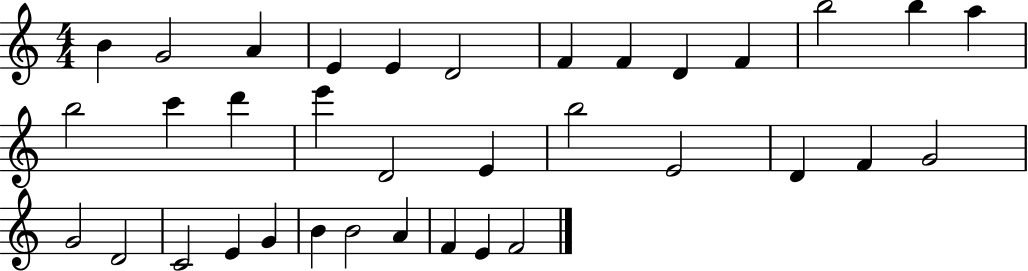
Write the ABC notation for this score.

X:1
T:
M:4/4
L:1/8
K:C
B2 G4 A2 | E2 E2 D4 | F2 F2 D2 F2 | b4 b2 a2 |
b4 c'2 d'2 | e'2 D4 E2 | b4 E4 | D2 F2 G4 |
G4 D4 | C4 E2 G2 | B2 B4 A2 | F2 E2 F4 |]